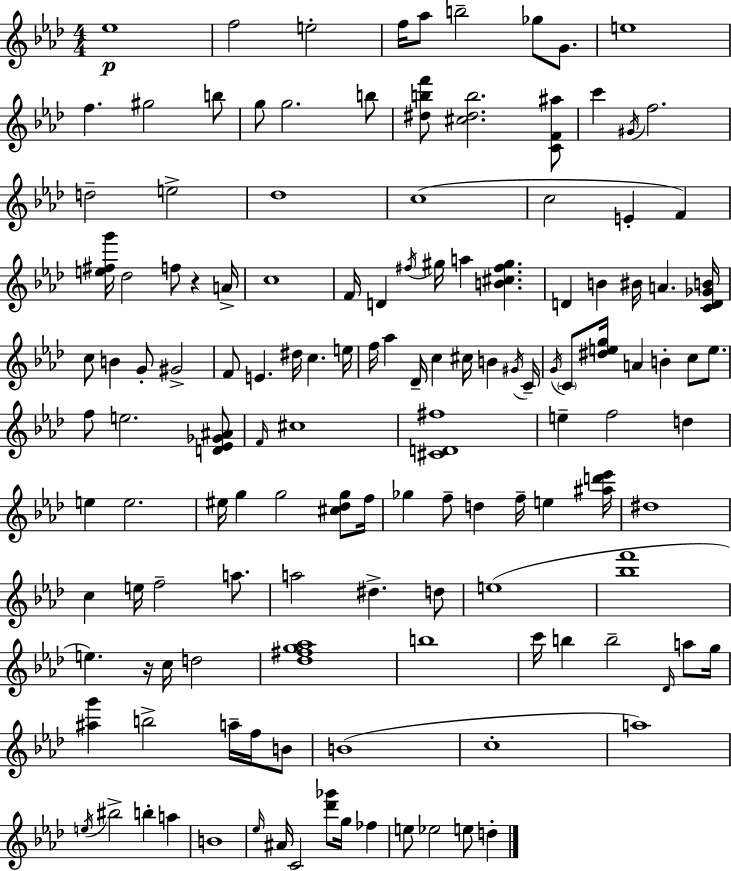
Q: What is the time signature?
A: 4/4